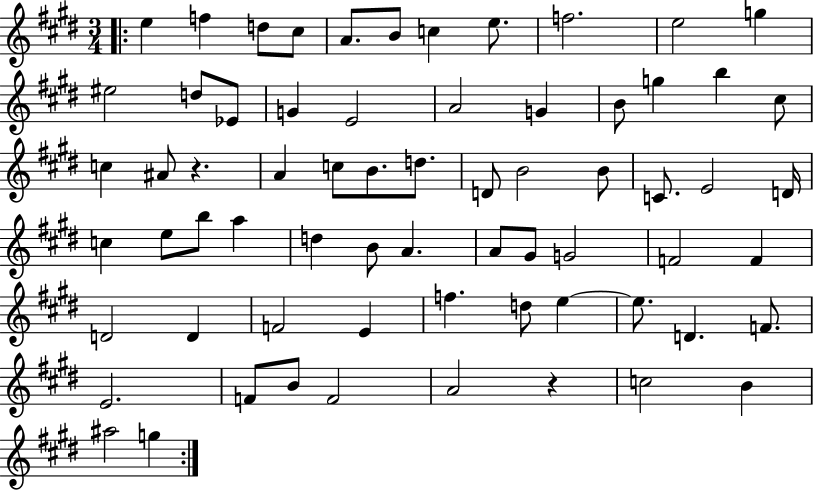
E5/q F5/q D5/e C#5/e A4/e. B4/e C5/q E5/e. F5/h. E5/h G5/q E#5/h D5/e Eb4/e G4/q E4/h A4/h G4/q B4/e G5/q B5/q C#5/e C5/q A#4/e R/q. A4/q C5/e B4/e. D5/e. D4/e B4/h B4/e C4/e. E4/h D4/s C5/q E5/e B5/e A5/q D5/q B4/e A4/q. A4/e G#4/e G4/h F4/h F4/q D4/h D4/q F4/h E4/q F5/q. D5/e E5/q E5/e. D4/q. F4/e. E4/h. F4/e B4/e F4/h A4/h R/q C5/h B4/q A#5/h G5/q